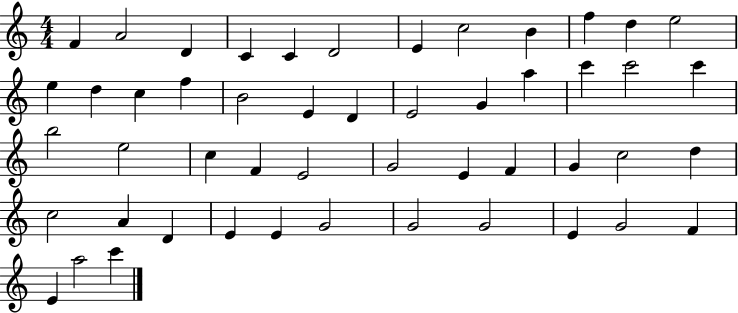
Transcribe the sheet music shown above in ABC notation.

X:1
T:
M:4/4
L:1/8
K:C
F2 A4 D2 | C2 C2 D4 | E2 c4 B2 | f2 d2 e4 |
e2 d2 c2 f2 | B4 E2 D2 | E4 G2 a2 | c'2 c'4 c'2 |
b4 e4 | c2 F2 E4 | G4 E2 F2 | G2 c4 d2 |
c4 A2 D2 | E2 E2 G4 | G4 G4 | E2 G4 F2 |
E2 a4 c'2 |]